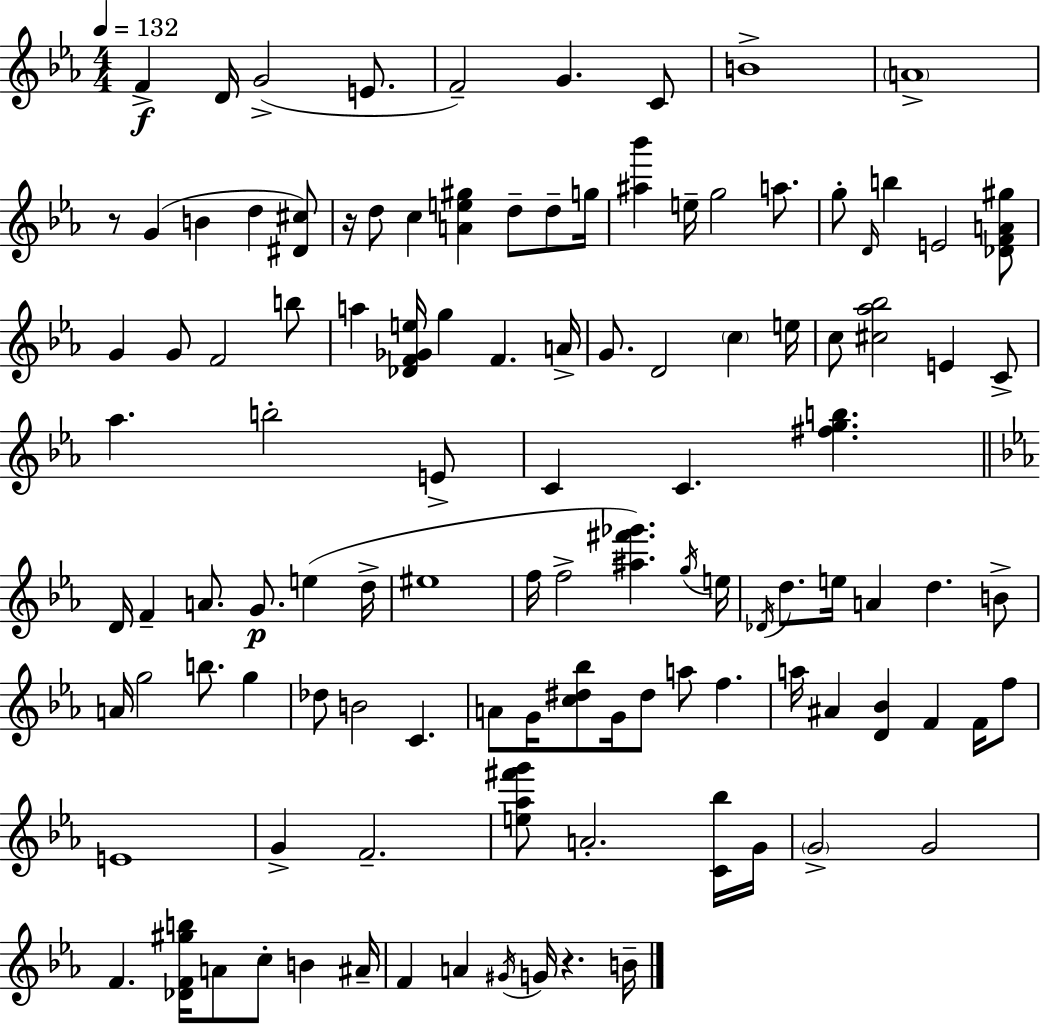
{
  \clef treble
  \numericTimeSignature
  \time 4/4
  \key ees \major
  \tempo 4 = 132
  f'4->\f d'16 g'2->( e'8. | f'2--) g'4. c'8 | b'1-> | \parenthesize a'1-> | \break r8 g'4( b'4 d''4 <dis' cis''>8) | r16 d''8 c''4 <a' e'' gis''>4 d''8-- d''8-- g''16 | <ais'' bes'''>4 e''16-- g''2 a''8. | g''8-. \grace { d'16 } b''4 e'2 <des' f' a' gis''>8 | \break g'4 g'8 f'2 b''8 | a''4 <des' f' ges' e''>16 g''4 f'4. a'16-> | g'8. d'2 \parenthesize c''4 e''16 | c''8 <cis'' aes'' bes''>2 e'4 c'8-> | \break aes''4. b''2-. e'8-> | c'4 c'4. <fis'' g'' b''>4. | \bar "||" \break \key ees \major d'16 f'4-- a'8. g'8.\p e''4( d''16-> | eis''1 | f''16 f''2-> <ais'' fis''' ges'''>4.) \acciaccatura { g''16 } e''16 | \acciaccatura { des'16 } d''8. e''16 a'4 d''4. b'8-> | \break a'16 g''2 b''8. g''4 | des''8 b'2 c'4. | a'8 g'16 <c'' dis'' bes''>8 g'16 dis''8 a''8 f''4. | a''16 ais'4 <d' bes'>4 f'4 f'16 f''8 | \break e'1 | g'4-> f'2.-- | <e'' aes'' fis''' g'''>8 a'2.-. <c' bes''>16 g'16 | \parenthesize g'2-> g'2 | \break f'4. <des' f' gis'' b''>16 a'8 c''8-. b'4 ais'16-- | f'4 a'4 \acciaccatura { gis'16 } g'16 r4. b'16-- | \bar "|."
}